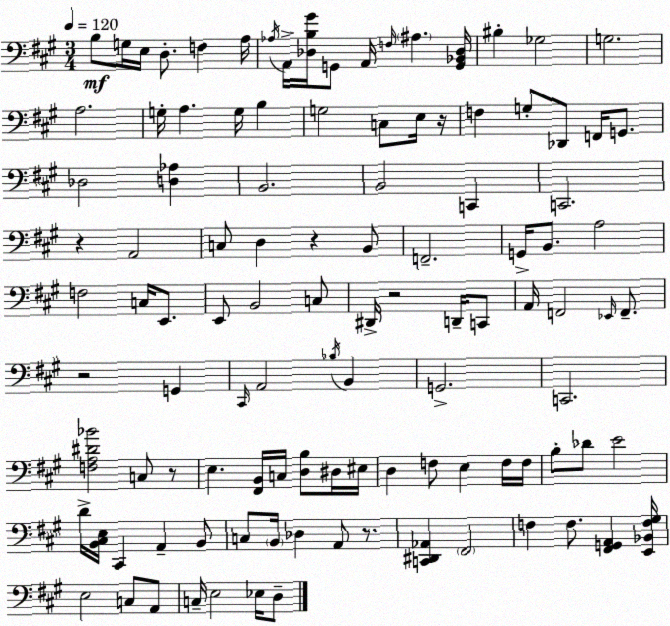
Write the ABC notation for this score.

X:1
T:
M:3/4
L:1/8
Q:1/4=120
K:A clef=bass
!mf!B, =G,/2 E,/2 .D,3/2 =F,2 A,/2 | {/_A,/2} !accent!=A,,/2 [_D,B,G]/2 =G,, =A,,/2 {=F,/2} ^A,3 [=G,,_B,,_D,]/2 | .^B,2 _G,4 | =G,6 |
A,6 | .=G,/2 A,3 =G,/2 B,2 | =G,4 =C, E,/2 z/2 | =F,2 .=G, _D,, =F,,/2 =G,,3/2 |
_D,4 [=D,_A,]2 | B,,6 | B,,4 =C,,2 | =C,,6 |
z2 A,,4 | =C, D,2 z2 B,, | !tenuto!=F,,6 | !accent!=G,,/2 B,,3/2 A,4 |
=F,4 =C,/2 E,,3/2 | E,, B,,4 =C, | !accent!^D,,/2 z4 !tenuto!=D,,/2 =C,, | A,,/2 =F,,4 {_E,,/2} !tenuto!=F,,3/2 |
z4 =G,,2 | {C,,/2} A,,4 {/_B,/2} =B,,2 | !accent!=G,,6 | =C,,6 |
[=F,A,^D_B]4 =C, z | E,3 [F,,B,,]/2 =C,/2 [D,B,] ^D,/2 ^E,/2 | D,2 =F, E,2 =F,/2 =F,/2 | .B, _D E4 |
!accent!D/2 [B,,C,E,]/2 C,,2 !tenuto!A,,2 B,, | =C, B,,/2 _D,2 A,, z3/2 | [=C,,^D,,_A,,]2 F,,4 | =F,2 =F,3/2 [^F,,=G,,A,,]2 [E,,_B,,=F,^G,]/2 |
E,4 =C, A,, | !tenuto!=C,/2 E,4 _E,/2 !tenuto!D, |]